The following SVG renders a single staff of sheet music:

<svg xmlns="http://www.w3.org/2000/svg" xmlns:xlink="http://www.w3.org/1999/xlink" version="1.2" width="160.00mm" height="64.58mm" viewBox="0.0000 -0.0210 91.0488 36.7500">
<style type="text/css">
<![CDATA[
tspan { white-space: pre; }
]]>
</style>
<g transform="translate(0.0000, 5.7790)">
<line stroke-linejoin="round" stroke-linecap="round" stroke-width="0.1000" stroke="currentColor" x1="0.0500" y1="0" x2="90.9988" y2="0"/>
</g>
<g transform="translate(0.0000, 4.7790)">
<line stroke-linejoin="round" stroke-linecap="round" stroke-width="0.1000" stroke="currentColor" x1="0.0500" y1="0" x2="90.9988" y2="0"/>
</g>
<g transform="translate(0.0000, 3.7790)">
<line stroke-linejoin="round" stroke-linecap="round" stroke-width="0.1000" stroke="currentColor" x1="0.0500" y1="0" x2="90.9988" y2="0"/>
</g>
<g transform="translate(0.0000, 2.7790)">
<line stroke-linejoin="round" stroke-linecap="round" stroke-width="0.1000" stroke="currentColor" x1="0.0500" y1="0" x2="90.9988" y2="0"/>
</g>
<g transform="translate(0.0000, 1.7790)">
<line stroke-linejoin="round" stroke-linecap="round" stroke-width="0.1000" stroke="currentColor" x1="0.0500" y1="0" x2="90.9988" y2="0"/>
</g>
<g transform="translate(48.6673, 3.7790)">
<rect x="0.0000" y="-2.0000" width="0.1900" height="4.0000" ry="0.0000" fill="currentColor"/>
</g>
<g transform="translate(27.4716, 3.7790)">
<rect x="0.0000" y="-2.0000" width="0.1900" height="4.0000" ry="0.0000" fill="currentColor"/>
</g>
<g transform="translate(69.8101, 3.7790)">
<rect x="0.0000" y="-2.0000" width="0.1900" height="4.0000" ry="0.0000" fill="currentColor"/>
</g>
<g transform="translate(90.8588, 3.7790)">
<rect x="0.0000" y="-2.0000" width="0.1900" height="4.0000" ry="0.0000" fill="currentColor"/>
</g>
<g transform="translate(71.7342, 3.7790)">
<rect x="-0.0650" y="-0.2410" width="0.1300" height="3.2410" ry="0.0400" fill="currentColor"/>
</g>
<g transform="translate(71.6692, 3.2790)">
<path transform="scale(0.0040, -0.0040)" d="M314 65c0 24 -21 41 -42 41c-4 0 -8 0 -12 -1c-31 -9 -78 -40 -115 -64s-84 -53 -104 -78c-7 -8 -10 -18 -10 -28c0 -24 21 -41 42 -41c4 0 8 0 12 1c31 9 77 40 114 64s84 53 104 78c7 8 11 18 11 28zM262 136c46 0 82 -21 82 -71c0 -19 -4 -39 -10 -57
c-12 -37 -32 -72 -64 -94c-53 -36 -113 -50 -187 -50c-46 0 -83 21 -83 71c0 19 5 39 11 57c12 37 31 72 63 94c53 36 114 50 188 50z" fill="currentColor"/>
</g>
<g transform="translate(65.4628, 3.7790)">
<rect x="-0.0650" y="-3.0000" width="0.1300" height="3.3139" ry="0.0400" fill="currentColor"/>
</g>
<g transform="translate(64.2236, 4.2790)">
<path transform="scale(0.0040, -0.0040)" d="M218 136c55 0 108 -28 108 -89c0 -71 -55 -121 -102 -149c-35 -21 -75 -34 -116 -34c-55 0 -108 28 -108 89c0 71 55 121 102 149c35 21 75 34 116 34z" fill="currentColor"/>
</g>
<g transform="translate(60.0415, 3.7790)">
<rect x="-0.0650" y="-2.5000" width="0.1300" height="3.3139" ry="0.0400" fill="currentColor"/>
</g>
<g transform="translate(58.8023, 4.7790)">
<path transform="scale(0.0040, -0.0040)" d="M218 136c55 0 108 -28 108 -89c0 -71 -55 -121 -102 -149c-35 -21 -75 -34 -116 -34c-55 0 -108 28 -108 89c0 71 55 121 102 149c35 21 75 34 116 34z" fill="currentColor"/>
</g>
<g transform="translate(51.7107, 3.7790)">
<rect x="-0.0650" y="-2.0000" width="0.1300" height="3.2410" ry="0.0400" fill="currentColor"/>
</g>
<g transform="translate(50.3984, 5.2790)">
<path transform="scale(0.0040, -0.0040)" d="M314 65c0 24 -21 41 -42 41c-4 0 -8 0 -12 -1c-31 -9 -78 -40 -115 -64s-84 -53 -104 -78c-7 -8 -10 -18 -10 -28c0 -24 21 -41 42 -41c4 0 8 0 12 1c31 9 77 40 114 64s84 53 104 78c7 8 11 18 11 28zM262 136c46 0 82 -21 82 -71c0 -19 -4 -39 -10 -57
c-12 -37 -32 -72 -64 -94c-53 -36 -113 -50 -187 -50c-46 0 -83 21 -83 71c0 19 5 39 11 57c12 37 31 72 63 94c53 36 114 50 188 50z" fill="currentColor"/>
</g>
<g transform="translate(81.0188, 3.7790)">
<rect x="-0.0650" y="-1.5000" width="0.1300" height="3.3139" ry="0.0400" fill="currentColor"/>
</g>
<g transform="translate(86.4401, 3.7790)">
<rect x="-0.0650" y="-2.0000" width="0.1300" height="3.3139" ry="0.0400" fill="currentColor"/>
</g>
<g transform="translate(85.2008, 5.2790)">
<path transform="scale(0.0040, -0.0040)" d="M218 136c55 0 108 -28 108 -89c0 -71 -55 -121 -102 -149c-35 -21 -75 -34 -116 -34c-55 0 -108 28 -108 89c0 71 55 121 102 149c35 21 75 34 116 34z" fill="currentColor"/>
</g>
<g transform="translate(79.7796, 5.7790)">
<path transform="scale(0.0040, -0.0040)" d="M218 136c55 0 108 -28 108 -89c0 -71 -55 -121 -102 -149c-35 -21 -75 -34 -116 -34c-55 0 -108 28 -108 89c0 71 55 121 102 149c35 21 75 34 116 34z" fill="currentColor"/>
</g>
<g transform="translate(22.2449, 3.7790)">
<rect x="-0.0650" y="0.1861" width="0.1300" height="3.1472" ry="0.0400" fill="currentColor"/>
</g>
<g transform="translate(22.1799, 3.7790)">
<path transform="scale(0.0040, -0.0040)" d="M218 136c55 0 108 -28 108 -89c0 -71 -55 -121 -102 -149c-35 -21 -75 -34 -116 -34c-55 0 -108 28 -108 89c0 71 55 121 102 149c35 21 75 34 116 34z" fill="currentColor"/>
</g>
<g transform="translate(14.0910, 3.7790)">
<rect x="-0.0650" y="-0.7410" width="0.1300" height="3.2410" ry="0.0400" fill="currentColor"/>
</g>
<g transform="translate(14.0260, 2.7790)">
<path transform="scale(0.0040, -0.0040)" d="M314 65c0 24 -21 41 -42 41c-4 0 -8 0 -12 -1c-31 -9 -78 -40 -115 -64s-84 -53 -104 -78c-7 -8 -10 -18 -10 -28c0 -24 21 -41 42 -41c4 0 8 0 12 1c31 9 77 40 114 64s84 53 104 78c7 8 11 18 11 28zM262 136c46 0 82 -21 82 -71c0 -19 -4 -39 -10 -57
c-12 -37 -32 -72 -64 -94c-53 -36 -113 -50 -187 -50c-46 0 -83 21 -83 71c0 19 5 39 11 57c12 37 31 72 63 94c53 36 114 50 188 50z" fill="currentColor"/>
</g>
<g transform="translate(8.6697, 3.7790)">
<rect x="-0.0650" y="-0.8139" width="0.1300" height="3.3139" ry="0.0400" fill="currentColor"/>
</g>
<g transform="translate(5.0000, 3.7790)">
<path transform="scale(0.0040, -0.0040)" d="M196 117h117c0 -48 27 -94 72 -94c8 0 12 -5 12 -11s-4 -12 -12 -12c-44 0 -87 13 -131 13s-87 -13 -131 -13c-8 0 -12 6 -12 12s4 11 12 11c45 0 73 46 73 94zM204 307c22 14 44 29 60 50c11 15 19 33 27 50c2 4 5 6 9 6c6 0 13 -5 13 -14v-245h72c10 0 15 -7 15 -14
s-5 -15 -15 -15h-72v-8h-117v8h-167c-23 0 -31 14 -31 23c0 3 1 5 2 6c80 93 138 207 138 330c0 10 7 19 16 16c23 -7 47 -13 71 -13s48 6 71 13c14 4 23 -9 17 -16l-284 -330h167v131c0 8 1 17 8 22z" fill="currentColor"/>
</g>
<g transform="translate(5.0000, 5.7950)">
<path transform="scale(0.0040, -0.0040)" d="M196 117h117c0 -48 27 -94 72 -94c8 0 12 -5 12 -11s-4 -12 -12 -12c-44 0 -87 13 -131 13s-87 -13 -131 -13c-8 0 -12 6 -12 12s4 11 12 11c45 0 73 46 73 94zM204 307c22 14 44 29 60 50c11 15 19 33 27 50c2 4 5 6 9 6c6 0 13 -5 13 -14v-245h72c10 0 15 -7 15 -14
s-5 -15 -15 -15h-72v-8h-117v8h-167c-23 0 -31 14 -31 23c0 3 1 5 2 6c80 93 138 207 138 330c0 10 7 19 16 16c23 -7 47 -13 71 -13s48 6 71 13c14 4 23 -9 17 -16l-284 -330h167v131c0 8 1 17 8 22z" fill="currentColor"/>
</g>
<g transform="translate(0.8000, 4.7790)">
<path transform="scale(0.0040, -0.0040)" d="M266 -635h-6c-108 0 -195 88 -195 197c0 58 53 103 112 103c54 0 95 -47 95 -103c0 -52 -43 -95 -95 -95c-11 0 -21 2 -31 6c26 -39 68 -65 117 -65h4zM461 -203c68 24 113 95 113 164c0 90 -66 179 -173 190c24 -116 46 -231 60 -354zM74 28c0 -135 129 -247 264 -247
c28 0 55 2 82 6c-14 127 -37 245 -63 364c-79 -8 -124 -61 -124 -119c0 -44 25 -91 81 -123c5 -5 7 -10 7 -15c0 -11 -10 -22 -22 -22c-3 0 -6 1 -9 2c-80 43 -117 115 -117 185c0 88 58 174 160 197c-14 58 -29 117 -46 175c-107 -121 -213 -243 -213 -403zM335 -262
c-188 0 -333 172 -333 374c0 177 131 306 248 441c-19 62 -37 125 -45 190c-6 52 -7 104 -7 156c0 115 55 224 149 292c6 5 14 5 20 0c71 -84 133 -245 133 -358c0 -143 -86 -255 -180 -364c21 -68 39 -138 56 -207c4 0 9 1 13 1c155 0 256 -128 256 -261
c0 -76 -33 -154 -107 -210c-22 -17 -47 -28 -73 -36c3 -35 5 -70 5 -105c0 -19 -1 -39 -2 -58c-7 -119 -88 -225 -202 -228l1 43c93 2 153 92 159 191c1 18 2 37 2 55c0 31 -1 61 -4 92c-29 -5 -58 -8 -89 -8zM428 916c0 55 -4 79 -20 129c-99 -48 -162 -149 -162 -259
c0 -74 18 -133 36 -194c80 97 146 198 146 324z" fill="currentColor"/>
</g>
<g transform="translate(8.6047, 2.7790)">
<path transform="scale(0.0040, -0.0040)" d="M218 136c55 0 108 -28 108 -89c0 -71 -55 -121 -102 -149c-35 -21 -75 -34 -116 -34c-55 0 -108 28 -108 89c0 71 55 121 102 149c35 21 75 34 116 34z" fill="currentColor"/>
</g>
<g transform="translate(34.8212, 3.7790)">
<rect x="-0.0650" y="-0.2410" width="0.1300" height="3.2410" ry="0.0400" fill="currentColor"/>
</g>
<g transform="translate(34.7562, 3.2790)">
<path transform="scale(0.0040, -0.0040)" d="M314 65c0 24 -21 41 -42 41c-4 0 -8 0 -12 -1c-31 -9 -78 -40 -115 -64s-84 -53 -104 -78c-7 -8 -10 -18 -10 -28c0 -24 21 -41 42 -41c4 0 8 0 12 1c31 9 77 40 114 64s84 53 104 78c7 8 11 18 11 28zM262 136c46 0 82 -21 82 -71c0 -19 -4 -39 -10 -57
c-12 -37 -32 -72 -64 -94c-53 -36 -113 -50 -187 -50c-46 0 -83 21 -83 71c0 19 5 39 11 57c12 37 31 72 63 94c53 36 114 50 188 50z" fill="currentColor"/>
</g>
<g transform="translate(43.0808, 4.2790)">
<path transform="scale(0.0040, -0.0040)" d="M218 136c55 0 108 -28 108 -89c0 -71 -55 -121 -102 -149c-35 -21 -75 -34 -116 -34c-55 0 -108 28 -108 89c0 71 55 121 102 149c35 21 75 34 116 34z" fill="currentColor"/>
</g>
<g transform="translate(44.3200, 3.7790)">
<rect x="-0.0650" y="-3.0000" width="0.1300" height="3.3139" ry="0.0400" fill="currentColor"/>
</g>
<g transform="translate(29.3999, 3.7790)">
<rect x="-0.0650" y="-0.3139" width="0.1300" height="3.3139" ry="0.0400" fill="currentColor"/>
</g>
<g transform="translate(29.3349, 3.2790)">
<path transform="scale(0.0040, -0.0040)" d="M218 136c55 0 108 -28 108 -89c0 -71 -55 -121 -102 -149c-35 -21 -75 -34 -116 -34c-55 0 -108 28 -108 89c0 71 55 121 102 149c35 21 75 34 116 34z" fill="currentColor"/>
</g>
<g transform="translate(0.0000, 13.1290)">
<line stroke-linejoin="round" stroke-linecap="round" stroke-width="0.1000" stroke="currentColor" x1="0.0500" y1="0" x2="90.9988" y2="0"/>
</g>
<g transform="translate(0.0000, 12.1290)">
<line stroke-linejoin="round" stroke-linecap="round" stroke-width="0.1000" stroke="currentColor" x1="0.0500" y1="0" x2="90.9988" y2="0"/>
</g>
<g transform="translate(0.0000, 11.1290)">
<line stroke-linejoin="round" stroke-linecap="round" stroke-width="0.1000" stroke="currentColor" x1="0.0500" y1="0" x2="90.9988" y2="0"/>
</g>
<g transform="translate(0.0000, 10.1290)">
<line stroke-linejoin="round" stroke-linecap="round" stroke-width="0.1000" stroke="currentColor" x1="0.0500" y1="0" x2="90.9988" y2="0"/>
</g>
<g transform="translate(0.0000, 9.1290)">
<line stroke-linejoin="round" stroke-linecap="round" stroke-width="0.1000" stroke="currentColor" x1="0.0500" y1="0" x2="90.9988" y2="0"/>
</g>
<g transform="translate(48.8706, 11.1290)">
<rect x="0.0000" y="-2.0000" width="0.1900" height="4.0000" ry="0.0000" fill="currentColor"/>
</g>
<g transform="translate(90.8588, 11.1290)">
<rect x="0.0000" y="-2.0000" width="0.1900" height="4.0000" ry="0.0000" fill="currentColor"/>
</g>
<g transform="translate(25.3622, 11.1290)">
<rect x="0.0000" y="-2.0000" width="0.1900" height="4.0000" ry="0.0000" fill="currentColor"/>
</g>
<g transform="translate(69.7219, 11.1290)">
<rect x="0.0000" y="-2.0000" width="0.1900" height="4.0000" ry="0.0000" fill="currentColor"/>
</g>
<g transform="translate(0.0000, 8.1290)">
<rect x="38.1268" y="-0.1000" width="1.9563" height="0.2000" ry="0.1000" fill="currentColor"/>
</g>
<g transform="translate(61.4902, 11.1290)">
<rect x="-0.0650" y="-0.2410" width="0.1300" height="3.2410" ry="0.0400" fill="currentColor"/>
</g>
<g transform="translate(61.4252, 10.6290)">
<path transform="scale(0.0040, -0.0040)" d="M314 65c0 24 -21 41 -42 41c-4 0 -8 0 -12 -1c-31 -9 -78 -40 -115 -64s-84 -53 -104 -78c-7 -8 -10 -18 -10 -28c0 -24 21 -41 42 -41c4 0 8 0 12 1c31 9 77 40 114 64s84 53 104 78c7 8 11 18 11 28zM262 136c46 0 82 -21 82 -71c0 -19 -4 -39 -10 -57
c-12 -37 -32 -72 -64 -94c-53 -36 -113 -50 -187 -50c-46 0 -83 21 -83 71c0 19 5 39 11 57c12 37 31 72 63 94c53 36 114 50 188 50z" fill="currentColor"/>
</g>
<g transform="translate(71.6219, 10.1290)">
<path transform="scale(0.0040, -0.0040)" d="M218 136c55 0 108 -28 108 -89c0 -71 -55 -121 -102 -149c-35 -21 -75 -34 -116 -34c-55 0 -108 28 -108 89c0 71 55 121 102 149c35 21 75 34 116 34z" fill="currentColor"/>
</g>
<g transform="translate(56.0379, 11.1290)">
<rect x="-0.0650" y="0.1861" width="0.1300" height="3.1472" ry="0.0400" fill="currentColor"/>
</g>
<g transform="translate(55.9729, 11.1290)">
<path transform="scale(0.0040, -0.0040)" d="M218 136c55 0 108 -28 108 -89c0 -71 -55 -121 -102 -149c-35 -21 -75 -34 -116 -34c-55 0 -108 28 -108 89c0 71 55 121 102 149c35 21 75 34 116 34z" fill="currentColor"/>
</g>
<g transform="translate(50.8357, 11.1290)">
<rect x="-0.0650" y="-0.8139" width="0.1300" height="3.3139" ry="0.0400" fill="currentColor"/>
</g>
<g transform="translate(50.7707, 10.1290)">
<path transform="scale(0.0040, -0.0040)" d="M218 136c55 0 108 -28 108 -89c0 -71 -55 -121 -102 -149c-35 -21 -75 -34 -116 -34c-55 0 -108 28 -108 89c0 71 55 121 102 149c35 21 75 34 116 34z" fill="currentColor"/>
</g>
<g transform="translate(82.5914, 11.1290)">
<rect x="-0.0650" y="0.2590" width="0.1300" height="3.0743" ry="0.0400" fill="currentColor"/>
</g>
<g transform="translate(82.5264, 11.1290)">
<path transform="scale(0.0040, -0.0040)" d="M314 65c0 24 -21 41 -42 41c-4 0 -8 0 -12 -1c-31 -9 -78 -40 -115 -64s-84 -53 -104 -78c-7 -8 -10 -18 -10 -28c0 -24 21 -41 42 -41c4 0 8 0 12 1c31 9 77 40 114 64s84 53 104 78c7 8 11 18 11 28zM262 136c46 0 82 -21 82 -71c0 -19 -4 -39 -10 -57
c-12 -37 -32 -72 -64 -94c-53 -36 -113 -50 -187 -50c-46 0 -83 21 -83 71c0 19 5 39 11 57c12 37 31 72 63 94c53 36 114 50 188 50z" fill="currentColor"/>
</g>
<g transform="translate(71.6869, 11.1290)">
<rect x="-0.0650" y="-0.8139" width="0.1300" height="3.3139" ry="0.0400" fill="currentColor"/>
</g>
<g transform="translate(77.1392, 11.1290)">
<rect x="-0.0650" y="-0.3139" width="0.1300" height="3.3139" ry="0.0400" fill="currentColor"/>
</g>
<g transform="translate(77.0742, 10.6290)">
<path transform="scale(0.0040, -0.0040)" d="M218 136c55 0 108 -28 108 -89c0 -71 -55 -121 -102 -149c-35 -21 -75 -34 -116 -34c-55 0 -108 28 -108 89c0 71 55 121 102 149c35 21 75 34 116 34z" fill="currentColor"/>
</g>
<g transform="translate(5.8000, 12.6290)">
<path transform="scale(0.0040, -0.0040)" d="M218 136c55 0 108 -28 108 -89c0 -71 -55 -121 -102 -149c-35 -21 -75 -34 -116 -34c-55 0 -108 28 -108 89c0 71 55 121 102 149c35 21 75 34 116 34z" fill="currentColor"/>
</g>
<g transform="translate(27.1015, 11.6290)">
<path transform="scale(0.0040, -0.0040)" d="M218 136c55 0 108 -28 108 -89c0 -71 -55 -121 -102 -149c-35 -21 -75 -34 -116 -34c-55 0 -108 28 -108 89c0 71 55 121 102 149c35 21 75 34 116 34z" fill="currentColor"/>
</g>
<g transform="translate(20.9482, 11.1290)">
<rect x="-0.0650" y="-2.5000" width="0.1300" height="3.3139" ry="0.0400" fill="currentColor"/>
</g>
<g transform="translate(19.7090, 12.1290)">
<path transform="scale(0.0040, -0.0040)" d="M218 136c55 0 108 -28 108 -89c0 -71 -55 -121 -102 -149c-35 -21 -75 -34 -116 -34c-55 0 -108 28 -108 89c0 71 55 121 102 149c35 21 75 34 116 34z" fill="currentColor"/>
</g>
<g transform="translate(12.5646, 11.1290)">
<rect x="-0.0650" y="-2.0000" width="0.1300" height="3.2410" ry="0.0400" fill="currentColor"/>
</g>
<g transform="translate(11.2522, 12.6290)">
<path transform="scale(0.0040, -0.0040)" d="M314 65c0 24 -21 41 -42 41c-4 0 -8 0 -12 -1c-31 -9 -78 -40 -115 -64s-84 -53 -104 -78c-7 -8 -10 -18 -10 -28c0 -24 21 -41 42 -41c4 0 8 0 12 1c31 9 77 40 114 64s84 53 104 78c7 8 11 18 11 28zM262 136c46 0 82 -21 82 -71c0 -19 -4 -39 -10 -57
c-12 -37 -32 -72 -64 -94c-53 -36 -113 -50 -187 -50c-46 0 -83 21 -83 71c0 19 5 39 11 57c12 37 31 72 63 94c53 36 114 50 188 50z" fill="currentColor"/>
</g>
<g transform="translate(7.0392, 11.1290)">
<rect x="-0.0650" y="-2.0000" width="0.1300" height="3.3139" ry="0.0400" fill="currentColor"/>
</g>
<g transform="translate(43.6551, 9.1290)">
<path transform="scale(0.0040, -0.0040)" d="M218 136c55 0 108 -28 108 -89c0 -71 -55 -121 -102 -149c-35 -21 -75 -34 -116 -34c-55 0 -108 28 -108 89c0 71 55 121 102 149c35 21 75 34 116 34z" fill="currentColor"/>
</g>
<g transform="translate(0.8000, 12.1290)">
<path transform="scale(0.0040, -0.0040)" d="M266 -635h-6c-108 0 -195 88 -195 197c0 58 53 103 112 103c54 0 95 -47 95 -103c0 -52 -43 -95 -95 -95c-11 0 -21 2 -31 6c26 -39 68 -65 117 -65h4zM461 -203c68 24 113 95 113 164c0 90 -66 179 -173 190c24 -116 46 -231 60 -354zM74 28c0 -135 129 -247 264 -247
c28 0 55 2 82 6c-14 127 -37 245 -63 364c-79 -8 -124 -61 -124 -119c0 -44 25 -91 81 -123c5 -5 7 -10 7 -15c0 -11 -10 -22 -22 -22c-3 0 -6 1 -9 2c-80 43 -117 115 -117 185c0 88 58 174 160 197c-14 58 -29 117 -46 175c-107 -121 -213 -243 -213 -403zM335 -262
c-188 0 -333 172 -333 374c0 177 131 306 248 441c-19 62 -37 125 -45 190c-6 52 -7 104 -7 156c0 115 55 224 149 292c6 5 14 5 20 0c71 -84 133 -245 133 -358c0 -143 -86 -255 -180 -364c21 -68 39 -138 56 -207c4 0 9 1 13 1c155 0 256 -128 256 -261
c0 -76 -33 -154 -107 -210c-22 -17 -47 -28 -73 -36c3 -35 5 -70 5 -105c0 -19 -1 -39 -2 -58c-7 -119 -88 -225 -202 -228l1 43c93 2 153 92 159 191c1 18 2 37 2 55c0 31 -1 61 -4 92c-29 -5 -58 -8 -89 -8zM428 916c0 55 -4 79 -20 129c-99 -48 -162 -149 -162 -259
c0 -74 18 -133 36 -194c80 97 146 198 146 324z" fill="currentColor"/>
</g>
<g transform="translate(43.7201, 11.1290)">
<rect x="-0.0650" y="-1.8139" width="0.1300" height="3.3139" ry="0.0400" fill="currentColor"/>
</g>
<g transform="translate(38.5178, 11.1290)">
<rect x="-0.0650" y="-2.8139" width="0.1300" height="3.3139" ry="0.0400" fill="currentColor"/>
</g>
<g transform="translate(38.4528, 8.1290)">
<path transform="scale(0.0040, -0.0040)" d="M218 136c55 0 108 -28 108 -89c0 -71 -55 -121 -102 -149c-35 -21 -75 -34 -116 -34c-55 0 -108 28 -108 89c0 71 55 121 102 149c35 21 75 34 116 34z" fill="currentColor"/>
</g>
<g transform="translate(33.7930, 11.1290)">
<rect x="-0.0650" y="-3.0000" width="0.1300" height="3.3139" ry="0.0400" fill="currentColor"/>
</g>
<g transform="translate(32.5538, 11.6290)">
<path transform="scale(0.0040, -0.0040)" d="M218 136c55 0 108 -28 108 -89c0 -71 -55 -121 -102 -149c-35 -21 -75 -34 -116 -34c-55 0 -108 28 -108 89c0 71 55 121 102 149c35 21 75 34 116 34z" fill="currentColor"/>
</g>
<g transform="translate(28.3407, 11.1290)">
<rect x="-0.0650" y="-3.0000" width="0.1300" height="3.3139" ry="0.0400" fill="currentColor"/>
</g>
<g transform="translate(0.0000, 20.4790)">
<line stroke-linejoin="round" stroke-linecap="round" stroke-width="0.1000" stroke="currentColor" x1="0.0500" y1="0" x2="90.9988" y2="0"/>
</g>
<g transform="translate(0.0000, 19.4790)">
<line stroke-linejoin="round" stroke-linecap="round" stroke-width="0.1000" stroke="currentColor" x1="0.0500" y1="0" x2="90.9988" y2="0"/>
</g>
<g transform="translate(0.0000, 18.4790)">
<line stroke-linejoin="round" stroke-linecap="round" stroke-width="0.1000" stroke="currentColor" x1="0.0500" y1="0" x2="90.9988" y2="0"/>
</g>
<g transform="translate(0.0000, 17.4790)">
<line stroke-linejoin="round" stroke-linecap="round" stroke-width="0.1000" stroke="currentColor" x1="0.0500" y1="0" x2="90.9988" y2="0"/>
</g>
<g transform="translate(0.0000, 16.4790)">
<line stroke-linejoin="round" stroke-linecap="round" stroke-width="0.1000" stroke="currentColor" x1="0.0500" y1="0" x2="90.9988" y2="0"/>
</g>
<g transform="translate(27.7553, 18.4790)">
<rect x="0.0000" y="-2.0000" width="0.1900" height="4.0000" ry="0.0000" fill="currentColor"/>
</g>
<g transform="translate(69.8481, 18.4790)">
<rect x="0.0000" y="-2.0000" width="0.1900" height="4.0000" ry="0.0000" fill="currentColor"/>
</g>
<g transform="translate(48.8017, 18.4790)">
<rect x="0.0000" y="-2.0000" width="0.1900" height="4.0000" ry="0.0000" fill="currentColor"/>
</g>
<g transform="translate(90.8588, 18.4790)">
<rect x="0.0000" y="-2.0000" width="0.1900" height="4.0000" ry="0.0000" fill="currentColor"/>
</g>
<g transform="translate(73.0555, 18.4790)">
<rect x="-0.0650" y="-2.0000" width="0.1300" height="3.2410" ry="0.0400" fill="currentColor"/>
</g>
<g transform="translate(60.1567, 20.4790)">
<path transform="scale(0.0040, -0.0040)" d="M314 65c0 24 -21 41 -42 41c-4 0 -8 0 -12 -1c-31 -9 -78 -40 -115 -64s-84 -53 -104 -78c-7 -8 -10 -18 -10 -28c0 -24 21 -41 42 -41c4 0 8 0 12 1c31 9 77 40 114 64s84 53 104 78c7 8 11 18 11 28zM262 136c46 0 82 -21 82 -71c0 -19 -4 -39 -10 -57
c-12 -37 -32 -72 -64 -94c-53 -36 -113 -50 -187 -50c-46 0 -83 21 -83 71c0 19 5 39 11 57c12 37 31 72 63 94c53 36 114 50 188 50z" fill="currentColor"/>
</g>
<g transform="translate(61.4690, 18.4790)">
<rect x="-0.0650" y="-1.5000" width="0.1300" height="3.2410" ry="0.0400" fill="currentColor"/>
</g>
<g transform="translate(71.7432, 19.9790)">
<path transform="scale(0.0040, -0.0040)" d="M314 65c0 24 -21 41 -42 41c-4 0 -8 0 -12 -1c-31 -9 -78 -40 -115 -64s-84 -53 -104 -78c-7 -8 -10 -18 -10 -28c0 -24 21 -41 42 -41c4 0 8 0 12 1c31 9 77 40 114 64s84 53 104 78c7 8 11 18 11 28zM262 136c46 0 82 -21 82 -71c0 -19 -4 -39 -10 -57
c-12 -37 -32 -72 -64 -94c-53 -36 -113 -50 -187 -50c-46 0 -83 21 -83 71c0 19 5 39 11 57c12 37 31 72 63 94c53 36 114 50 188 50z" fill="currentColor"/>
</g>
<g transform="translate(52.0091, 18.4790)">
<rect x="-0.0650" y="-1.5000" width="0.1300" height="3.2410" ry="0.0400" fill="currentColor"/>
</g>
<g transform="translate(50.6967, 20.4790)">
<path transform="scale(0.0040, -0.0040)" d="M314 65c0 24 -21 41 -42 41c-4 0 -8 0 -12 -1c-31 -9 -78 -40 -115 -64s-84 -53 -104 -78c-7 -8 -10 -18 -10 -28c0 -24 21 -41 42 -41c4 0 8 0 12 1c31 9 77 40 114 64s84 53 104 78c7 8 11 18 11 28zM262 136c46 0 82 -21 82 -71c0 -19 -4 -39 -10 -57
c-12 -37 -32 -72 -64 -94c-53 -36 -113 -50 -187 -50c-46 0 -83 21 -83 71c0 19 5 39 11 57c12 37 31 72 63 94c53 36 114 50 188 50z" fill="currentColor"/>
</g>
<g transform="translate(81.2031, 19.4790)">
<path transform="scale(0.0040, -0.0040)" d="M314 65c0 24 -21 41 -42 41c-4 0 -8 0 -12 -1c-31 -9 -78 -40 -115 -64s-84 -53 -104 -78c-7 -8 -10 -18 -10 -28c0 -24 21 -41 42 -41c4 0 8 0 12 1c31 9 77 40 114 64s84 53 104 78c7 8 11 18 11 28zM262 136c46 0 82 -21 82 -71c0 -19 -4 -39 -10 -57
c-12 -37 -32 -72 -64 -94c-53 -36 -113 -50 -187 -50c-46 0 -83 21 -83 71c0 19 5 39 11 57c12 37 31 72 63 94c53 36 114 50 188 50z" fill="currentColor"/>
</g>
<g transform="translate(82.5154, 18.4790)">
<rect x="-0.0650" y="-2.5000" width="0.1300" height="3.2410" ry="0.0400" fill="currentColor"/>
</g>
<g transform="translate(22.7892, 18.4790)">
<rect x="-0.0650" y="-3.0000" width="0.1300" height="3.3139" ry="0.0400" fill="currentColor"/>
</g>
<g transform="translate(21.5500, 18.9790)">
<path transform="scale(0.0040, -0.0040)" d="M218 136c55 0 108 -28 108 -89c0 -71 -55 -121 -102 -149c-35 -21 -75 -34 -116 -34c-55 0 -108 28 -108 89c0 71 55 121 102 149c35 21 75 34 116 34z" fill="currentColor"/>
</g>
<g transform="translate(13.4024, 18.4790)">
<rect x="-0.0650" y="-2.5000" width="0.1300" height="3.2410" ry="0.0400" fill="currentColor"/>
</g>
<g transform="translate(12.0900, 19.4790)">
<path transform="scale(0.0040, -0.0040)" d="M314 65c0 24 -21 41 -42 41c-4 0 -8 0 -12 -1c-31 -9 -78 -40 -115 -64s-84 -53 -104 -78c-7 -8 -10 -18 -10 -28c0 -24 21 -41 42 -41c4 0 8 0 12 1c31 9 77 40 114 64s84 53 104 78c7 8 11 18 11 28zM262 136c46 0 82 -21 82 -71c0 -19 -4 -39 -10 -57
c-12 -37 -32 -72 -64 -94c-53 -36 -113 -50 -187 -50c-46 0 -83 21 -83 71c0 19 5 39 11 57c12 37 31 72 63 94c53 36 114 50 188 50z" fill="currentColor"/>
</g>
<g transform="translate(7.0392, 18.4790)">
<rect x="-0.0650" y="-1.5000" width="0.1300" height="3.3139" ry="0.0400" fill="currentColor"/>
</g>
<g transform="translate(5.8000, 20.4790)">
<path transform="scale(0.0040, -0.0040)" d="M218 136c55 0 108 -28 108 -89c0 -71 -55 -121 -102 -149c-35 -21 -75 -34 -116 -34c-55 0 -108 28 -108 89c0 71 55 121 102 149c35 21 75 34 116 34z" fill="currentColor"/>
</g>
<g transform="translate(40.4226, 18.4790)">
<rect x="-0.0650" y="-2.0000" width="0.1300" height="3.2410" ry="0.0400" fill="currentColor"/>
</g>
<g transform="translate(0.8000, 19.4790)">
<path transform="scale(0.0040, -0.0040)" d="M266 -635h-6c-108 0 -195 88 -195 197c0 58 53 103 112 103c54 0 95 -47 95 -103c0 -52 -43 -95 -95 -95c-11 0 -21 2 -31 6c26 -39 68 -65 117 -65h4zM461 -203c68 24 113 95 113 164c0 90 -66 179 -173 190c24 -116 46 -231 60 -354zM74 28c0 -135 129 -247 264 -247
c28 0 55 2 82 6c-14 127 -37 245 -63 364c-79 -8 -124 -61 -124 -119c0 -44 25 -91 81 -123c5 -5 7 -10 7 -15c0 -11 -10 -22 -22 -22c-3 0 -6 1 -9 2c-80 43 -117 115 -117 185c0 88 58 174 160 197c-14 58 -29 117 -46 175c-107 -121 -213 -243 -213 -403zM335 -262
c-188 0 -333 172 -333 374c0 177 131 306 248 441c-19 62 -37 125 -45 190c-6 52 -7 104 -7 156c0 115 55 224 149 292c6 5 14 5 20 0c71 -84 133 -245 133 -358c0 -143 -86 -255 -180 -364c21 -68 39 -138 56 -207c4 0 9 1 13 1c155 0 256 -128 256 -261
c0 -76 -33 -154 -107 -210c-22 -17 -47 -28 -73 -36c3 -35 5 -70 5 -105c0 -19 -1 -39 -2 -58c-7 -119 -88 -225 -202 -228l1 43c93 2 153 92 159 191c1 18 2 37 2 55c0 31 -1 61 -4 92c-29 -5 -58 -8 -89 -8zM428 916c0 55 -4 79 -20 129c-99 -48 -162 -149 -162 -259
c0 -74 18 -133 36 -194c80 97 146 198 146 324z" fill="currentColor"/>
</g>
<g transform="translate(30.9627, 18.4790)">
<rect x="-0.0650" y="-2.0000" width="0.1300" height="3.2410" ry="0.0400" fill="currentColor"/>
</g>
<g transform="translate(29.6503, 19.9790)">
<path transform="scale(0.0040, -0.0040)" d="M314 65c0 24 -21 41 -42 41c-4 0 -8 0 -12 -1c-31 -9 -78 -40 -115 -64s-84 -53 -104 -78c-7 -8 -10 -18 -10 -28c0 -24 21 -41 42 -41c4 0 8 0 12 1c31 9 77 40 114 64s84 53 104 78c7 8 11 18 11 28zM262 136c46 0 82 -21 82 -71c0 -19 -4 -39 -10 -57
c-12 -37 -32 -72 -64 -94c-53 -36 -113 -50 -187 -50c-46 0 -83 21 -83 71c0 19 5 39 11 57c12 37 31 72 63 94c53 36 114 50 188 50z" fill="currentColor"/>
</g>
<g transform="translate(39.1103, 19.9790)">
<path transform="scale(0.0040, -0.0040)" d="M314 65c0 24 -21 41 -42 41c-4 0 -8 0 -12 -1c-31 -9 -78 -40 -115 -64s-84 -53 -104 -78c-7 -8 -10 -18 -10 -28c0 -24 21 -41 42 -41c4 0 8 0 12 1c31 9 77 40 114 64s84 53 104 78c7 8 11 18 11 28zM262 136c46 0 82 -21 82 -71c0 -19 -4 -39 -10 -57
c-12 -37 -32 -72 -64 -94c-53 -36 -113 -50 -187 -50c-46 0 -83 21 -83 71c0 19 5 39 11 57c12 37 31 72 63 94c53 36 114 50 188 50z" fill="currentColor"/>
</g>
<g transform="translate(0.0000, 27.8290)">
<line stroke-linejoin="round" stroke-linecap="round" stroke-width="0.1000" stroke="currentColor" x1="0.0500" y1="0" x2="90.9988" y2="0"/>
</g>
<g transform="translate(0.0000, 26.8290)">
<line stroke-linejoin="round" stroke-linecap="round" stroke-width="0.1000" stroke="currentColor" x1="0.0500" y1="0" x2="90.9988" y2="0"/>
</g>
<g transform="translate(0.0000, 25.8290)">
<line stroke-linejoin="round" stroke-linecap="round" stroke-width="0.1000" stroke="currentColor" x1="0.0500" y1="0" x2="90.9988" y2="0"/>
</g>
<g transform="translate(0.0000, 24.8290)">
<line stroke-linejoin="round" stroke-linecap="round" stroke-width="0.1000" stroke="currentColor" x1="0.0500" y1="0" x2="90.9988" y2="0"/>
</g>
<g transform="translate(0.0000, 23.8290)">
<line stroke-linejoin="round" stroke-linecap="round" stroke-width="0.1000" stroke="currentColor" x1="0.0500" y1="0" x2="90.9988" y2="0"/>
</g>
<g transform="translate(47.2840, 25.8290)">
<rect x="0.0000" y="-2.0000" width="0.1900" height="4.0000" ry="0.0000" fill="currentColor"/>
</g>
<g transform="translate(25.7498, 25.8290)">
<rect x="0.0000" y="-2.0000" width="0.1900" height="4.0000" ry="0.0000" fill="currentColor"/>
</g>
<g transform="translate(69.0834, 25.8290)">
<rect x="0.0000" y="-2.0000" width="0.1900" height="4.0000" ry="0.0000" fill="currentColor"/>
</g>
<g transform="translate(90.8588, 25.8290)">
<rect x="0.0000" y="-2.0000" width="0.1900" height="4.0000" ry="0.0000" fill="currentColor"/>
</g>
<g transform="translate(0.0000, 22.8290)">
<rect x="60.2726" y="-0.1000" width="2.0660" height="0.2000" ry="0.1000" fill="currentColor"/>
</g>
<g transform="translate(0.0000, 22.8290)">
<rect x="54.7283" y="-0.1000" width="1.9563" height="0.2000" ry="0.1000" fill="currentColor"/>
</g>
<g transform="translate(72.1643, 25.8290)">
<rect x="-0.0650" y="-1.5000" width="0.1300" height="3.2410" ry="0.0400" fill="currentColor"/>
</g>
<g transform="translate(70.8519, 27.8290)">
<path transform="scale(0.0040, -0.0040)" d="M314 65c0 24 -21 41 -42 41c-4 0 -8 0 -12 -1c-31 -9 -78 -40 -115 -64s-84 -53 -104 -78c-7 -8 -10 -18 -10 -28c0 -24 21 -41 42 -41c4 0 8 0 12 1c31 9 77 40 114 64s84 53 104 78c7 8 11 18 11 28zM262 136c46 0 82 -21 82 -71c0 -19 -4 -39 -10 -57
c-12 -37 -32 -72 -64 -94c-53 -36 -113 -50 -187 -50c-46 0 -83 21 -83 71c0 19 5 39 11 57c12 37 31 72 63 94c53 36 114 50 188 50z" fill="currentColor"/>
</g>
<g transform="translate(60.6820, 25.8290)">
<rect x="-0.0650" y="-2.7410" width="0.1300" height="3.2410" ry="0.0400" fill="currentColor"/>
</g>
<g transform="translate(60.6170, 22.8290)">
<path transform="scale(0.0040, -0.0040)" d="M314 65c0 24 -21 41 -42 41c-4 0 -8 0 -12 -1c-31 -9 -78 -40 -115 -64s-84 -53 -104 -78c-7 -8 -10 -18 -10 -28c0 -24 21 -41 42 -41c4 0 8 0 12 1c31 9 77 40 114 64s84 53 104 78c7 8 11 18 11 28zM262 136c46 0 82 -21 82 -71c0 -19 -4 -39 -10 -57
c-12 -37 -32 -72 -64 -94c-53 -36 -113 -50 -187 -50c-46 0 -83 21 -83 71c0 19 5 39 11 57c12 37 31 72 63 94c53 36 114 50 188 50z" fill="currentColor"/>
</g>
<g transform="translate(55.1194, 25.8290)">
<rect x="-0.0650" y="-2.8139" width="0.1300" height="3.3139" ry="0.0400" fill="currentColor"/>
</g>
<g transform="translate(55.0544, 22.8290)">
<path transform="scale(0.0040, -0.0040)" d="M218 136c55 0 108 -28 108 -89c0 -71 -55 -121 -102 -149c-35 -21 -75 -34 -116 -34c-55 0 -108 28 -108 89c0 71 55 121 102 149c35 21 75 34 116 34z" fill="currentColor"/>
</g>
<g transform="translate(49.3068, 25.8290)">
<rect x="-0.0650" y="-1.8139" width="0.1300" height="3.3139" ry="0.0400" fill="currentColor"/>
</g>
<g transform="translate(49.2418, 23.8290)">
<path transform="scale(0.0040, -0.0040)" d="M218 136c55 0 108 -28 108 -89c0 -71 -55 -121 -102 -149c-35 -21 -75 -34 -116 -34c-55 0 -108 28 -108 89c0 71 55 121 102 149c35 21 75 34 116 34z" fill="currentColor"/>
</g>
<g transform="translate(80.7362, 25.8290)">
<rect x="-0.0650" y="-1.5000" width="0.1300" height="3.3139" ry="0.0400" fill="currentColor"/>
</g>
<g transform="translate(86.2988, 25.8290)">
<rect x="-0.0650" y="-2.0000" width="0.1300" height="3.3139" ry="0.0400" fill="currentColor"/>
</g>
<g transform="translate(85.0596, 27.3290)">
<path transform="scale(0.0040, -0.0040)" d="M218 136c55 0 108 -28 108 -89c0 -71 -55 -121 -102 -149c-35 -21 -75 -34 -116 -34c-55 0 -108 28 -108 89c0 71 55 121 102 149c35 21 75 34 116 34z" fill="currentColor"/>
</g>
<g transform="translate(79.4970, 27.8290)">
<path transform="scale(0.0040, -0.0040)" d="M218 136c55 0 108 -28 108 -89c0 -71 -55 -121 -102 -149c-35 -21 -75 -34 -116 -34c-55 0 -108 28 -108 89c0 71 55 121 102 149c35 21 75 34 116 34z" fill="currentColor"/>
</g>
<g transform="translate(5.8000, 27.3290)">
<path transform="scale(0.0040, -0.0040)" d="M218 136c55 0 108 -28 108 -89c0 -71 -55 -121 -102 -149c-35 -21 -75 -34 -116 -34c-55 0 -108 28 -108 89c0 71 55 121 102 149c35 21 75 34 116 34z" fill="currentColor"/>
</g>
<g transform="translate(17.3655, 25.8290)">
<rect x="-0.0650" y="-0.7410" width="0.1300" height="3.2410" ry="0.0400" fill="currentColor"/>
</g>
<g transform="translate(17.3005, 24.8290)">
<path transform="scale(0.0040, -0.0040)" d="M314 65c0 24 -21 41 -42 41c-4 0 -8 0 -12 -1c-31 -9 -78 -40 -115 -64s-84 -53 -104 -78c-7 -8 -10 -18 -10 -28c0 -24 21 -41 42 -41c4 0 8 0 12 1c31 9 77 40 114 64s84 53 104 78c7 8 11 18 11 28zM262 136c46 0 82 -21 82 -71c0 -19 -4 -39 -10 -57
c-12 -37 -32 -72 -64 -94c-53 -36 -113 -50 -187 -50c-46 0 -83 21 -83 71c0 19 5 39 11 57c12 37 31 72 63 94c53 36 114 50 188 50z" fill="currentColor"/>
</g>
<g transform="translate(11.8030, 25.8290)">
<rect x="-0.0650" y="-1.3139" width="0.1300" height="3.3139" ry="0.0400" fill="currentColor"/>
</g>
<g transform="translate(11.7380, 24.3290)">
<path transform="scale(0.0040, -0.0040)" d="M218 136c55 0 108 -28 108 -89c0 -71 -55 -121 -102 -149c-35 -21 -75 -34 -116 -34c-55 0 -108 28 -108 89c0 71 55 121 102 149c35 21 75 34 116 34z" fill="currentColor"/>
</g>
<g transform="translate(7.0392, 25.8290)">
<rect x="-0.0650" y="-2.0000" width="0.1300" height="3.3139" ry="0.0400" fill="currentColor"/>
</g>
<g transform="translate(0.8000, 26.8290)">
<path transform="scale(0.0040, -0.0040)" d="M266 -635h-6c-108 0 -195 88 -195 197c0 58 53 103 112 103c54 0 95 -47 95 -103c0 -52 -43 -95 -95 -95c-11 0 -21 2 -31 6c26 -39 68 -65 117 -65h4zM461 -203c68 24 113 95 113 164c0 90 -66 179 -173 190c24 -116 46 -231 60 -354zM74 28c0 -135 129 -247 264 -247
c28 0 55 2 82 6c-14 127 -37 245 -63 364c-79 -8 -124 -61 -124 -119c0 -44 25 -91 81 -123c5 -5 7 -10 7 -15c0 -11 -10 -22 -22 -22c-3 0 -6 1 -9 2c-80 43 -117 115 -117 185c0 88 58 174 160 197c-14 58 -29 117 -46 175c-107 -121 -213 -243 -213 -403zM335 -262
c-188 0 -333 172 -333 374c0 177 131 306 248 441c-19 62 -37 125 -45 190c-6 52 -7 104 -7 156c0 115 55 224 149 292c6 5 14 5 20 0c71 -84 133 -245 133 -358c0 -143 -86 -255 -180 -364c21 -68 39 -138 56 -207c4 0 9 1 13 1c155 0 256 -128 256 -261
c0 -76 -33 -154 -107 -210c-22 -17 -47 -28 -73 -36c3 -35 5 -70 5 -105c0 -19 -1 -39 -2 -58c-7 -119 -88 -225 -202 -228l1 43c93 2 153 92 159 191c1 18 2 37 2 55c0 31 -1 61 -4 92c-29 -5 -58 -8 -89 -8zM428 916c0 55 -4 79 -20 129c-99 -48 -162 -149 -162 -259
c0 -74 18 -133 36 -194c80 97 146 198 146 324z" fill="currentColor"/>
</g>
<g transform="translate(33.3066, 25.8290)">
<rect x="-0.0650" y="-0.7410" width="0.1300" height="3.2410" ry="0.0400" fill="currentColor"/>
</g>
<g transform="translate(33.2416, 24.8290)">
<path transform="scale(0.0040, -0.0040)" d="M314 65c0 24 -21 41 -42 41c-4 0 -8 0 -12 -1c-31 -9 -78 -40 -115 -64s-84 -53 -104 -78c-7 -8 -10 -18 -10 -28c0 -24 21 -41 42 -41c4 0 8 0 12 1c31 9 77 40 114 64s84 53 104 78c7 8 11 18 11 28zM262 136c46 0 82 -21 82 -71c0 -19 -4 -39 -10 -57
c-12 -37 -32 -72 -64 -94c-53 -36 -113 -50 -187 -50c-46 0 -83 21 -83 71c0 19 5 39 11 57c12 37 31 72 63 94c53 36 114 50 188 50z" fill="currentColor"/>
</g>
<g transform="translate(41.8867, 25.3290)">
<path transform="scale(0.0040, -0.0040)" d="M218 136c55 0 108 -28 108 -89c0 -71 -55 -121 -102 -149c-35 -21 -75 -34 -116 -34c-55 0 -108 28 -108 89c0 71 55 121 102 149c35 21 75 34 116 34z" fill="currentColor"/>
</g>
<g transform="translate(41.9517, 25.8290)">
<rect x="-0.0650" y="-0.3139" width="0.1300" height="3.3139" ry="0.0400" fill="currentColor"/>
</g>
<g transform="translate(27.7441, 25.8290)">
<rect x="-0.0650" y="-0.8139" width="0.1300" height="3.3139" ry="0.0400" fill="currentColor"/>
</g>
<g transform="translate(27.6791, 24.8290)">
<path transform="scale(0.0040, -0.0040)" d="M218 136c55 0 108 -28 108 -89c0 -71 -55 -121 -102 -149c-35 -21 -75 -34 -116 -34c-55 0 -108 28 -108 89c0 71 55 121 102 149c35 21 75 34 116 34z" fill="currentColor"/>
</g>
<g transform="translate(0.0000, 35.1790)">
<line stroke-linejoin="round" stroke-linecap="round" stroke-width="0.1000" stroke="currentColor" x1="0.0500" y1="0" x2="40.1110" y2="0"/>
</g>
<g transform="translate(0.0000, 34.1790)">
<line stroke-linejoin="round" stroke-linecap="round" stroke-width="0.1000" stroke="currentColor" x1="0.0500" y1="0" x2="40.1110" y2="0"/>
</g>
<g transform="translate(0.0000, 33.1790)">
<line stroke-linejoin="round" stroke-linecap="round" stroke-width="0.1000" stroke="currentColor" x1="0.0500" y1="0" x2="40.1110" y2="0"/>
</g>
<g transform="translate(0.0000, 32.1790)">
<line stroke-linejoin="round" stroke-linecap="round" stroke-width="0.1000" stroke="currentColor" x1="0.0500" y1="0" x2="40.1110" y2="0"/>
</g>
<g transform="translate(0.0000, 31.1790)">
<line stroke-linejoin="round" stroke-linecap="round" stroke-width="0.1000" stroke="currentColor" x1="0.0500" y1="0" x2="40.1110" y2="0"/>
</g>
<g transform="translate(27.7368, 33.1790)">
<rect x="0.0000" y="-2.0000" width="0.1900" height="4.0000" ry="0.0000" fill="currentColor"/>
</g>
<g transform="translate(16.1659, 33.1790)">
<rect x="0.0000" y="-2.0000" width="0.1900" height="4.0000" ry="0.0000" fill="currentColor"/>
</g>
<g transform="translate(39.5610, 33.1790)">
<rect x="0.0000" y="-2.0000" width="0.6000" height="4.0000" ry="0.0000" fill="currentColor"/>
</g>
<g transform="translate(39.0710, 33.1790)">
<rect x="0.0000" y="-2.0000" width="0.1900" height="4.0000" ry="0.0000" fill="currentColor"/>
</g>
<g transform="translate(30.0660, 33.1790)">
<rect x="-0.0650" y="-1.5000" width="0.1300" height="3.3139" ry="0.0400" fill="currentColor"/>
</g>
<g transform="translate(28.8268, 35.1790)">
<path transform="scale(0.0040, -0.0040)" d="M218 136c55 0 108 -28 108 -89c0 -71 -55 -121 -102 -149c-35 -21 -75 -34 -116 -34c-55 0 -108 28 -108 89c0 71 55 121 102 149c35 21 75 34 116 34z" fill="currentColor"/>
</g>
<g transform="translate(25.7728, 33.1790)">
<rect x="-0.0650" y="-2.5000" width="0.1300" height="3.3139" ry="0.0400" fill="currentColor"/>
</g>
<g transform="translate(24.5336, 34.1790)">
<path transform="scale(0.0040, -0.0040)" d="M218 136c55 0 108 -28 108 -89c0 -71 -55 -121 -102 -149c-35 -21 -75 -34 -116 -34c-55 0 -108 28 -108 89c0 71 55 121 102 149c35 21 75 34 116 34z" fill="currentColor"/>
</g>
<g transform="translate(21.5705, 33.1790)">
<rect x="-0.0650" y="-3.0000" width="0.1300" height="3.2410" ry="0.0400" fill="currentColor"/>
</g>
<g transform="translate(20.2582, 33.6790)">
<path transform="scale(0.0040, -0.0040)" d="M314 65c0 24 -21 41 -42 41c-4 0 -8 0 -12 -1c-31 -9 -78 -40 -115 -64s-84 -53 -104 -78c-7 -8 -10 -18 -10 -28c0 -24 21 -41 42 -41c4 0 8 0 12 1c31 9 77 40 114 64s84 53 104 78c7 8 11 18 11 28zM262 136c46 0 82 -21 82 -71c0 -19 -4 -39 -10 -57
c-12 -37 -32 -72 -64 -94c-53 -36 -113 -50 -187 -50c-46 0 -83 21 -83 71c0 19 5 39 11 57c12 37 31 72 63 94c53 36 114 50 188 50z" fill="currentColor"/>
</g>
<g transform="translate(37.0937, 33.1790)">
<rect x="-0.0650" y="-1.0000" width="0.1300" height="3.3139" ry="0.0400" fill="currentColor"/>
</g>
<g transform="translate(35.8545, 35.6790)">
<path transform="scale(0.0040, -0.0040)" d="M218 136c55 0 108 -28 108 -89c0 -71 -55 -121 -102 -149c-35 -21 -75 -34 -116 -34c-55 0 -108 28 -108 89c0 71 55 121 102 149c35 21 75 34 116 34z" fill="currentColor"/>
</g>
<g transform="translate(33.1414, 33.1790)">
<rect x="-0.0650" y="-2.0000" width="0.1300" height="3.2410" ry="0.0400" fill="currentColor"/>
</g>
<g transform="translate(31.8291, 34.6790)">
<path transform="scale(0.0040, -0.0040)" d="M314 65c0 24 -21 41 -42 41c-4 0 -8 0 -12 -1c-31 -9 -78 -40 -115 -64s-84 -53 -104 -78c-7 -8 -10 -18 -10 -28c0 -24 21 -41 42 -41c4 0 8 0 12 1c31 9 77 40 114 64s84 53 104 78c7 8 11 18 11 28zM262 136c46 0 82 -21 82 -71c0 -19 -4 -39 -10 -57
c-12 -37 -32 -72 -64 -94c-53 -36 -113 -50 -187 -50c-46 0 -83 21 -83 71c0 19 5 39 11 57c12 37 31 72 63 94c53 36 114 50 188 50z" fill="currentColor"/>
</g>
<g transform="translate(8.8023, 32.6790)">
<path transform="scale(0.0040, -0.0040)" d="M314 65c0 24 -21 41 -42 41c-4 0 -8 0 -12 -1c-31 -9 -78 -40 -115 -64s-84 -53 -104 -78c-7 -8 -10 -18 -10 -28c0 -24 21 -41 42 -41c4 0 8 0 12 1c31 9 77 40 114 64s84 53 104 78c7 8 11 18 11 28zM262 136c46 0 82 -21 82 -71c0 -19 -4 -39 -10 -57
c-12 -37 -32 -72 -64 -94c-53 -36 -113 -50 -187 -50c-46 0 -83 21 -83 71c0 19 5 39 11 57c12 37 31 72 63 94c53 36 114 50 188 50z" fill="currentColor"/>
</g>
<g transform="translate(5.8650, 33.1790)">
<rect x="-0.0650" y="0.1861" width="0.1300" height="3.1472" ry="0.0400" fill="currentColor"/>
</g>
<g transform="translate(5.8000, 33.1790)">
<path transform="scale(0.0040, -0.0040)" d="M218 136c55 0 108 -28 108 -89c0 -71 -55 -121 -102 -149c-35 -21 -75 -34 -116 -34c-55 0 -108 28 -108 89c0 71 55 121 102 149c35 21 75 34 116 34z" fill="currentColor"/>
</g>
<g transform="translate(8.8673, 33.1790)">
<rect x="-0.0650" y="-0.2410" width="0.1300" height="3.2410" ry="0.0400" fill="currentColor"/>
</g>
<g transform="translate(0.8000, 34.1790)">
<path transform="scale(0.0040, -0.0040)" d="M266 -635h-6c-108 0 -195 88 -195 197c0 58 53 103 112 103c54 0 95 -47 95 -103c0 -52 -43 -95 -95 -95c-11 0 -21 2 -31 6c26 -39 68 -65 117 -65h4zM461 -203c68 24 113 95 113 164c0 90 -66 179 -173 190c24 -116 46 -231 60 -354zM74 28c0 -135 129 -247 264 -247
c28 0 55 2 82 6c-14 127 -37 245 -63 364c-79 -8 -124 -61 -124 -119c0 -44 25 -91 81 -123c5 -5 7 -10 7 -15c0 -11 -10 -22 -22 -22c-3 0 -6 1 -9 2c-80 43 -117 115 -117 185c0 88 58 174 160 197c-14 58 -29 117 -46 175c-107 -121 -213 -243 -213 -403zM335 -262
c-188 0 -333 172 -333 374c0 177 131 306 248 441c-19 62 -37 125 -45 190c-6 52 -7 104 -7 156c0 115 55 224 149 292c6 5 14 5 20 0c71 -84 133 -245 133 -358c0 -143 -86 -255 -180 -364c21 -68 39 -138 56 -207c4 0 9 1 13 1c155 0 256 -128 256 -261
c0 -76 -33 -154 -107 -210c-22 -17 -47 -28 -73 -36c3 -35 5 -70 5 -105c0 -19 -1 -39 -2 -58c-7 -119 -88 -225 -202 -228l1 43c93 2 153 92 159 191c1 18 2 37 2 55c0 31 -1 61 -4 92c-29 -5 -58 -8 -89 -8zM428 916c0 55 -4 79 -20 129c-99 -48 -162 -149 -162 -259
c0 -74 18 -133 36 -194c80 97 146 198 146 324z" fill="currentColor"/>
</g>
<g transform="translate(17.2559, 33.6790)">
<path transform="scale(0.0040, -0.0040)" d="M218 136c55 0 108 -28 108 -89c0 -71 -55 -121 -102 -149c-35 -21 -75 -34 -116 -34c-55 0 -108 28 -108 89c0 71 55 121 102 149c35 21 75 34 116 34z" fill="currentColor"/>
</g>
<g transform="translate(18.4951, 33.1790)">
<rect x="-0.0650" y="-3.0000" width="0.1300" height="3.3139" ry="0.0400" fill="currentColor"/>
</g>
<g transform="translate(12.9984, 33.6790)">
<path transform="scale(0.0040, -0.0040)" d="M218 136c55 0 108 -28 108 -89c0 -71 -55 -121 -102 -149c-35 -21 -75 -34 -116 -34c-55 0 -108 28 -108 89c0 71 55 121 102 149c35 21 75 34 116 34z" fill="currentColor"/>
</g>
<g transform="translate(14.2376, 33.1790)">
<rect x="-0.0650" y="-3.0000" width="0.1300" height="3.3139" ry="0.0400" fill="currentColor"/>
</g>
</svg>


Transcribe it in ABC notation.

X:1
T:
M:4/4
L:1/8
K:C
d2 d4 B2 | c2 c4 A2 | F4 G2 A2 | c4 E2 F2 |
F2 F4 G2 | A2 A2 a2 f2 | d2 B2 c4 | d2 c2 B4 |
E2 G4 A2 | F4 F4 | E4 E4 | F4 G4 |
F2 e2 d4 | d2 d4 c2 | f2 a2 a4 | E4 E2 F2 |
B2 c4 A2 | A2 A4 G2 | E2 F4 D2 |]